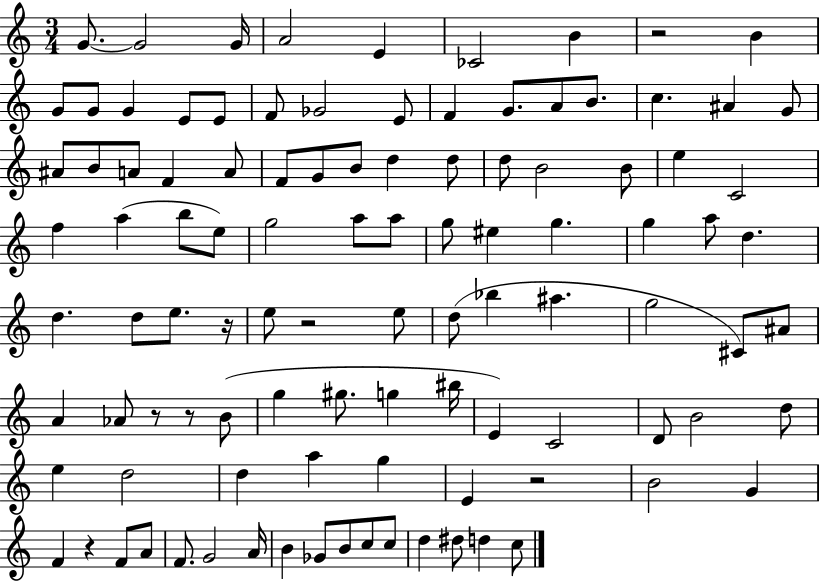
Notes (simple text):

G4/e. G4/h G4/s A4/h E4/q Cb4/h B4/q R/h B4/q G4/e G4/e G4/q E4/e E4/e F4/e Gb4/h E4/e F4/q G4/e. A4/e B4/e. C5/q. A#4/q G4/e A#4/e B4/e A4/e F4/q A4/e F4/e G4/e B4/e D5/q D5/e D5/e B4/h B4/e E5/q C4/h F5/q A5/q B5/e E5/e G5/h A5/e A5/e G5/e E#5/q G5/q. G5/q A5/e D5/q. D5/q. D5/e E5/e. R/s E5/e R/h E5/e D5/e Bb5/q A#5/q. G5/h C#4/e A#4/e A4/q Ab4/e R/e R/e B4/e G5/q G#5/e. G5/q B#5/s E4/q C4/h D4/e B4/h D5/e E5/q D5/h D5/q A5/q G5/q E4/q R/h B4/h G4/q F4/q R/q F4/e A4/e F4/e. G4/h A4/s B4/q Gb4/e B4/e C5/e C5/e D5/q D#5/e D5/q C5/e